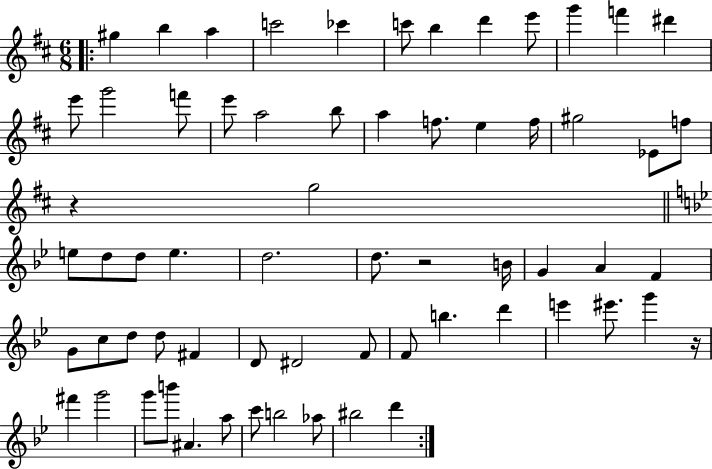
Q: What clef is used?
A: treble